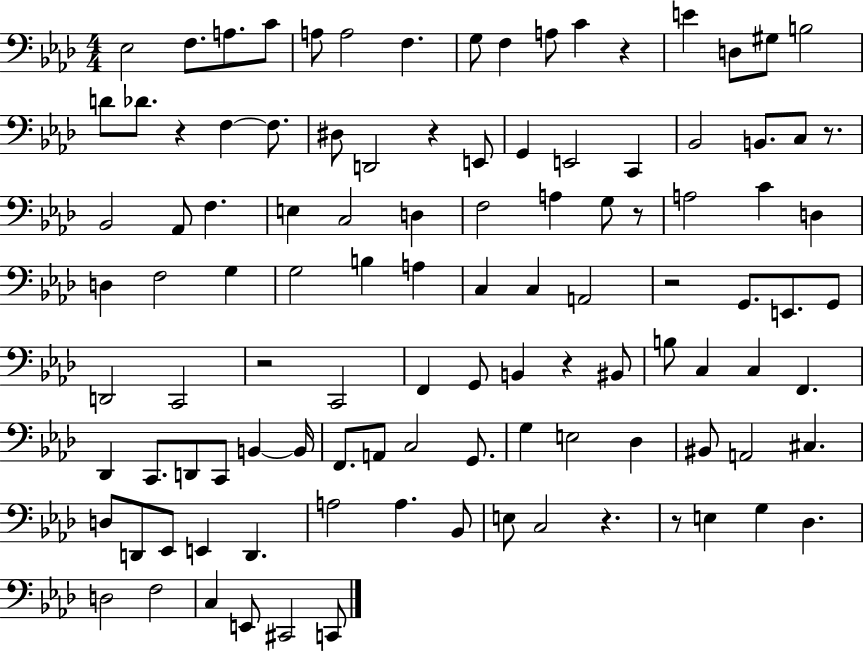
{
  \clef bass
  \numericTimeSignature
  \time 4/4
  \key aes \major
  ees2 f8. a8. c'8 | a8 a2 f4. | g8 f4 a8 c'4 r4 | e'4 d8 gis8 b2 | \break d'8 des'8. r4 f4~ f8. | dis8 d,2 r4 e,8 | g,4 e,2 c,4 | bes,2 b,8. c8 r8. | \break bes,2 aes,8 f4. | e4 c2 d4 | f2 a4 g8 r8 | a2 c'4 d4 | \break d4 f2 g4 | g2 b4 a4 | c4 c4 a,2 | r2 g,8. e,8. g,8 | \break d,2 c,2 | r2 c,2 | f,4 g,8 b,4 r4 bis,8 | b8 c4 c4 f,4. | \break des,4 c,8. d,8 c,8 b,4~ b,16 | f,8. a,8 c2 g,8. | g4 e2 des4 | bis,8 a,2 cis4. | \break d8 d,8 ees,8 e,4 d,4. | a2 a4. bes,8 | e8 c2 r4. | r8 e4 g4 des4. | \break d2 f2 | c4 e,8 cis,2 c,8 | \bar "|."
}